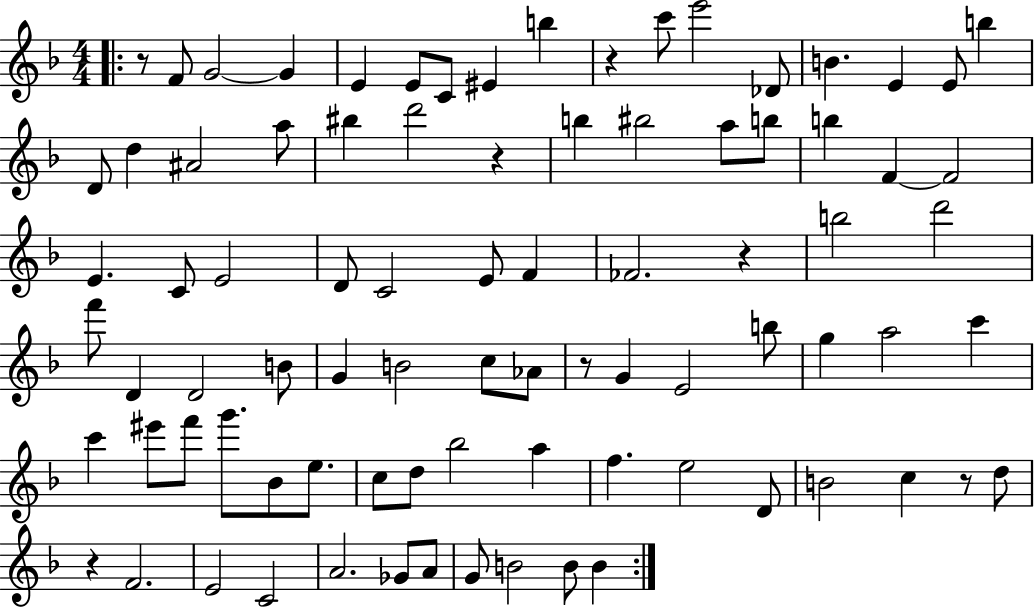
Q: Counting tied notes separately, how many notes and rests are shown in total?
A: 85